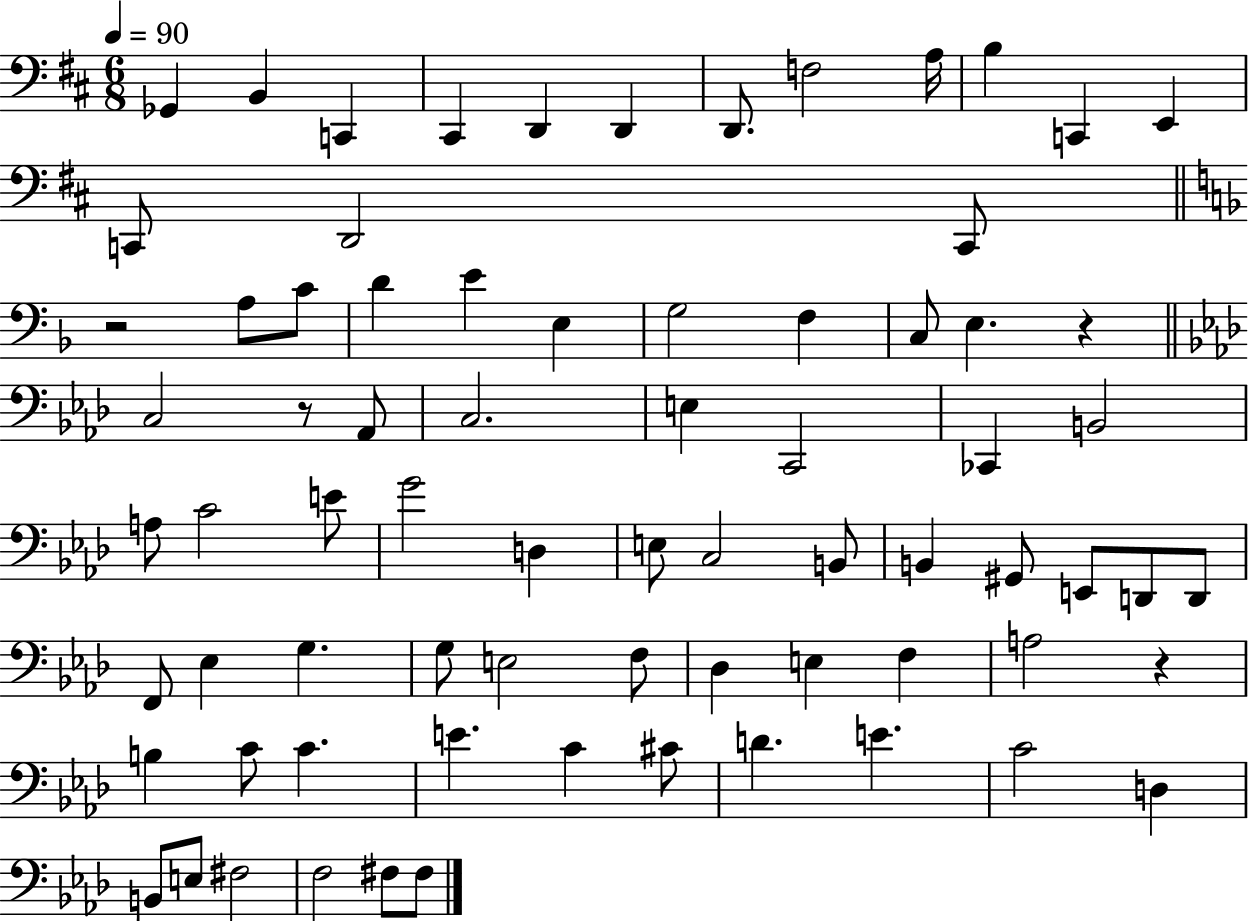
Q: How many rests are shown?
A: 4